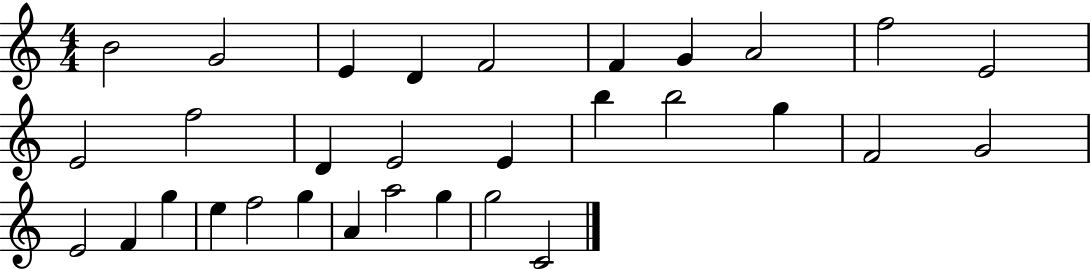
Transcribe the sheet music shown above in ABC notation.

X:1
T:
M:4/4
L:1/8
K:C
B4 G4 | E2 D2 F4 | F2 G2 A4 | f4 E4 |
E4 f4 | D2 E4 E2 | b2 b4 g2 | F4 G4 |
E4 F2 g2 | e2 f4 g2 | A2 a4 g2 | g4 C4 |]